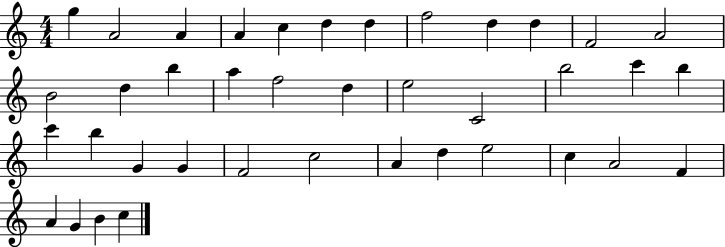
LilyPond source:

{
  \clef treble
  \numericTimeSignature
  \time 4/4
  \key c \major
  g''4 a'2 a'4 | a'4 c''4 d''4 d''4 | f''2 d''4 d''4 | f'2 a'2 | \break b'2 d''4 b''4 | a''4 f''2 d''4 | e''2 c'2 | b''2 c'''4 b''4 | \break c'''4 b''4 g'4 g'4 | f'2 c''2 | a'4 d''4 e''2 | c''4 a'2 f'4 | \break a'4 g'4 b'4 c''4 | \bar "|."
}